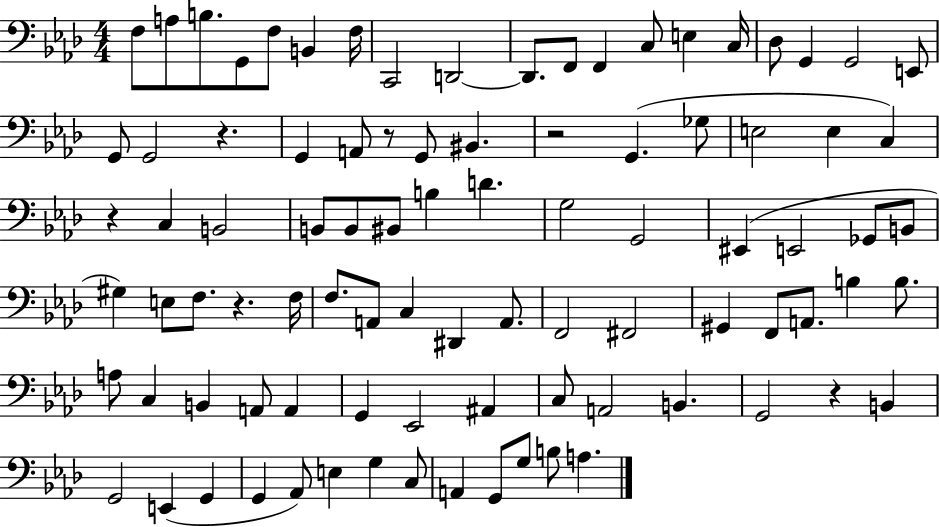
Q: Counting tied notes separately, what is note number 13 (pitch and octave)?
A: C3